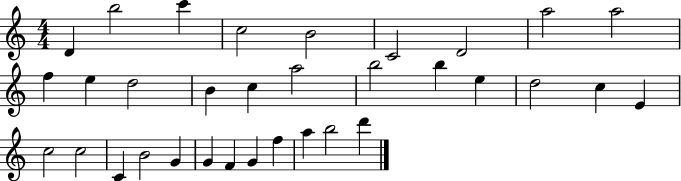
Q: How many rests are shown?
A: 0